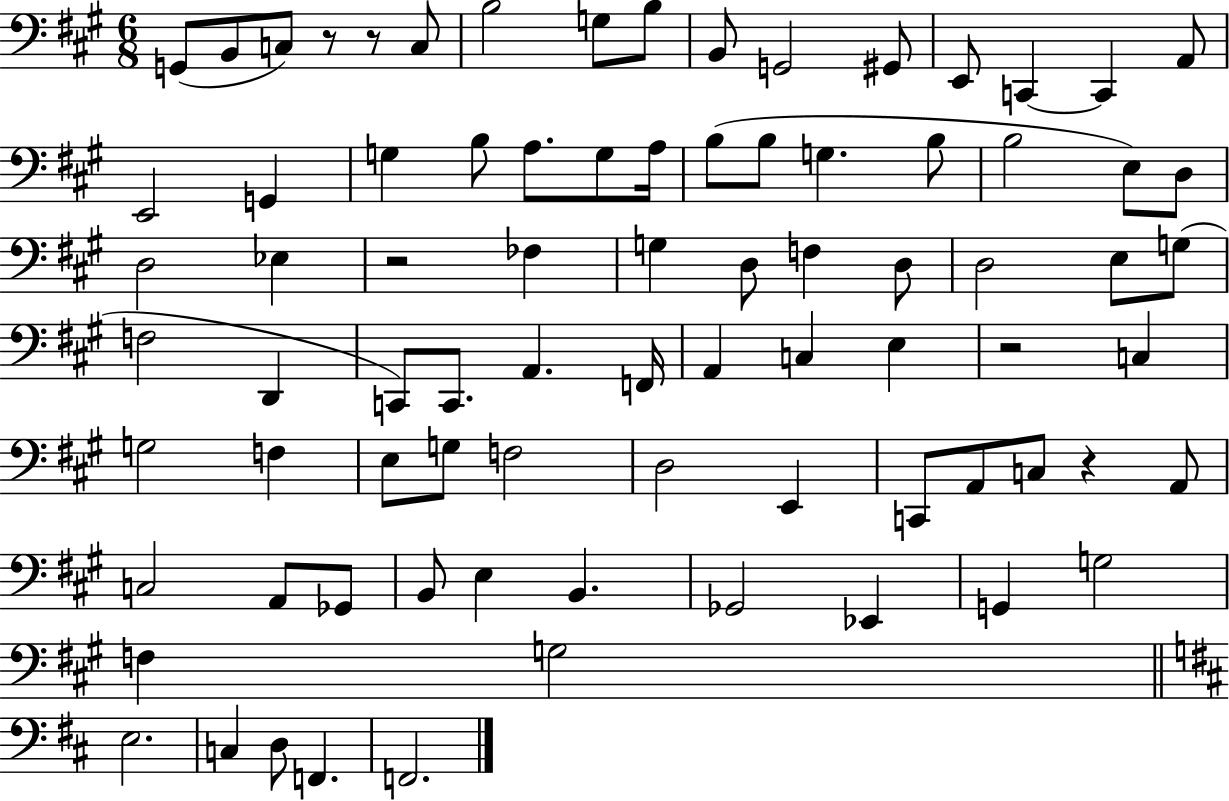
X:1
T:
M:6/8
L:1/8
K:A clef=bass
(=G,, B,, =C,) z z =C, | B,4 =G, B, | B,, =G,,4 ^G,, | E,, =C,,2- =C,,2 A,, |
E,,4 =G,,2 | =G,2 B, A,3/2 =G, A,/2 | (B, B, =G,3 B, | B,4 E,) D, |
D,4 _E,2 | z4 _F,2 | =G,2 D, =F,2 D, | D,4 E, (=G, |
=F,4 D,,2 | =C,,) =C,,3/2 A,,3 =F,,/2 | A,,2 =C,2 E,2 | z4 =C,2 |
=G,4 =F,2 | E, =G, =F,4 | D,4 E,,2 | =C,, A,, =C, z2 A,, |
=C,4 A,, _G,, | B,, E,2 B,,3 | _G,,4 _E,,2 | =G,,2 =G,4 |
=F,2 =G,4 ||
K:Bm clef=bass
E,6 | =C,2 D, =F,,3 | =F,,6 |]